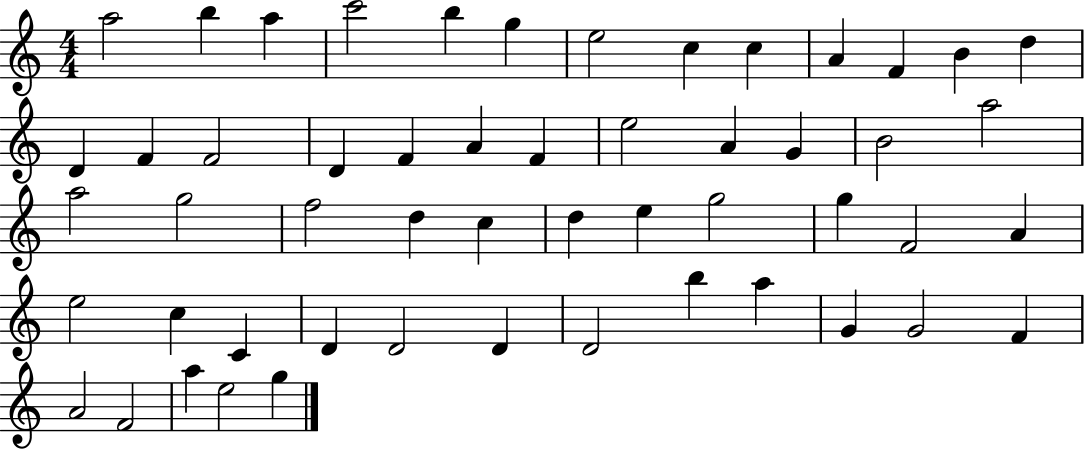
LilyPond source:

{
  \clef treble
  \numericTimeSignature
  \time 4/4
  \key c \major
  a''2 b''4 a''4 | c'''2 b''4 g''4 | e''2 c''4 c''4 | a'4 f'4 b'4 d''4 | \break d'4 f'4 f'2 | d'4 f'4 a'4 f'4 | e''2 a'4 g'4 | b'2 a''2 | \break a''2 g''2 | f''2 d''4 c''4 | d''4 e''4 g''2 | g''4 f'2 a'4 | \break e''2 c''4 c'4 | d'4 d'2 d'4 | d'2 b''4 a''4 | g'4 g'2 f'4 | \break a'2 f'2 | a''4 e''2 g''4 | \bar "|."
}